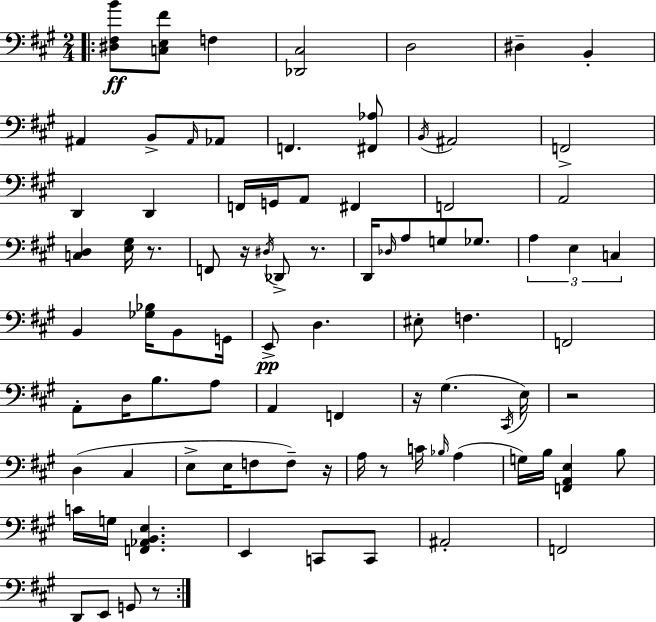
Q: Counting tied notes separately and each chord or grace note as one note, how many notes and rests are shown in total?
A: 88